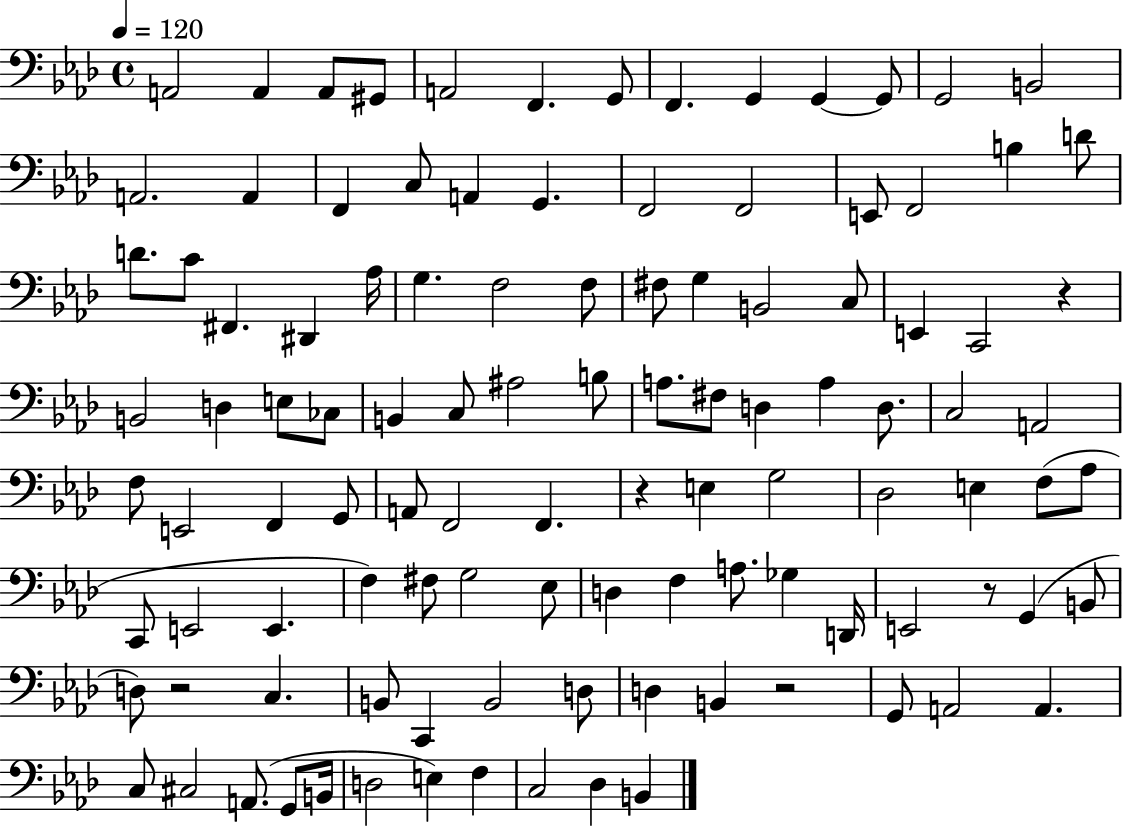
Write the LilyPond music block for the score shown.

{
  \clef bass
  \time 4/4
  \defaultTimeSignature
  \key aes \major
  \tempo 4 = 120
  a,2 a,4 a,8 gis,8 | a,2 f,4. g,8 | f,4. g,4 g,4~ g,8 | g,2 b,2 | \break a,2. a,4 | f,4 c8 a,4 g,4. | f,2 f,2 | e,8 f,2 b4 d'8 | \break d'8. c'8 fis,4. dis,4 aes16 | g4. f2 f8 | fis8 g4 b,2 c8 | e,4 c,2 r4 | \break b,2 d4 e8 ces8 | b,4 c8 ais2 b8 | a8. fis8 d4 a4 d8. | c2 a,2 | \break f8 e,2 f,4 g,8 | a,8 f,2 f,4. | r4 e4 g2 | des2 e4 f8( aes8 | \break c,8 e,2 e,4. | f4) fis8 g2 ees8 | d4 f4 a8. ges4 d,16 | e,2 r8 g,4( b,8 | \break d8) r2 c4. | b,8 c,4 b,2 d8 | d4 b,4 r2 | g,8 a,2 a,4. | \break c8 cis2 a,8.( g,8 b,16 | d2 e4) f4 | c2 des4 b,4 | \bar "|."
}